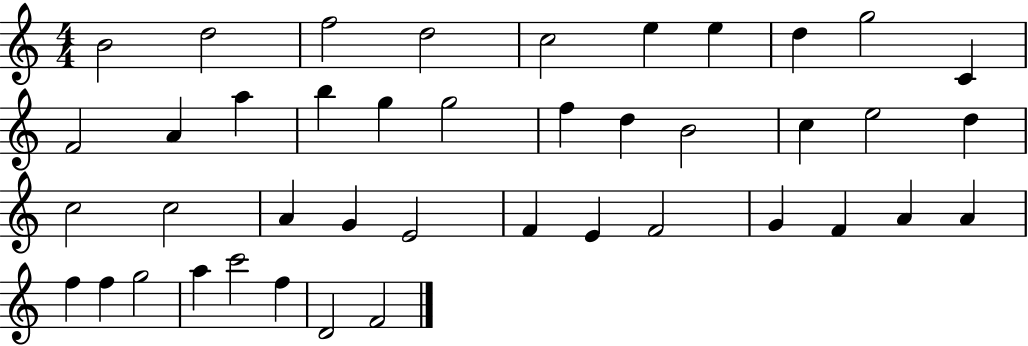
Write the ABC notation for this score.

X:1
T:
M:4/4
L:1/8
K:C
B4 d4 | f4 d4 | c4 e2 e2 | d2 g4 C2 |
F4 A2 a2 | b2 g2 g4 | f2 d2 B4 | c2 e4 d2 |
c4 c4 | A2 G2 E4 | F2 E2 F4 | G2 F2 A2 A2 |
f2 f2 g4 | a2 c'4 f2 | D4 F4 |]